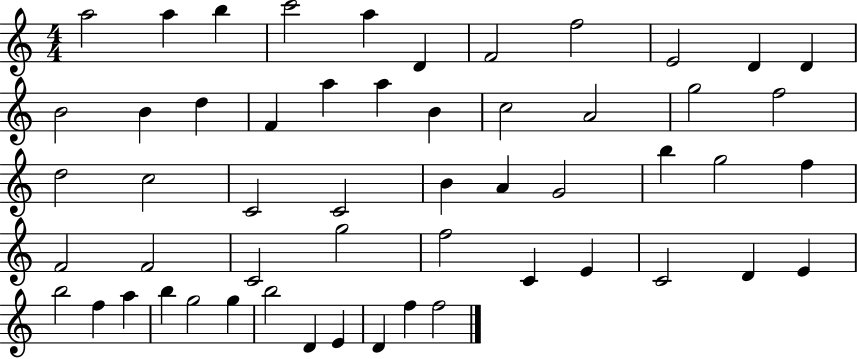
A5/h A5/q B5/q C6/h A5/q D4/q F4/h F5/h E4/h D4/q D4/q B4/h B4/q D5/q F4/q A5/q A5/q B4/q C5/h A4/h G5/h F5/h D5/h C5/h C4/h C4/h B4/q A4/q G4/h B5/q G5/h F5/q F4/h F4/h C4/h G5/h F5/h C4/q E4/q C4/h D4/q E4/q B5/h F5/q A5/q B5/q G5/h G5/q B5/h D4/q E4/q D4/q F5/q F5/h